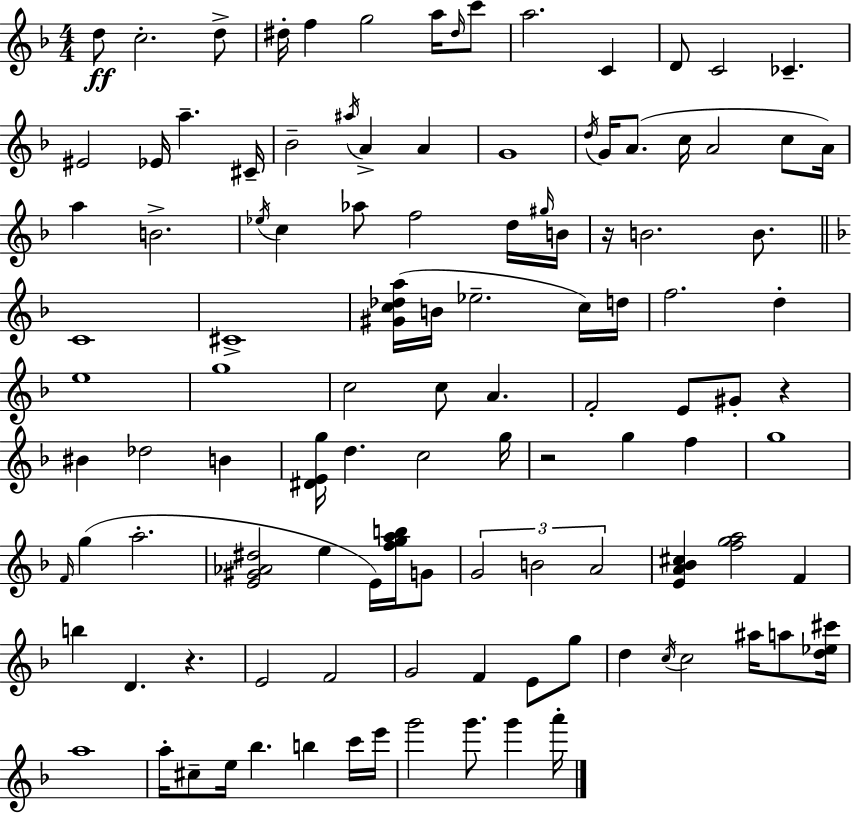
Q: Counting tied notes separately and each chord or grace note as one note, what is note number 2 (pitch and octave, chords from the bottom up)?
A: C5